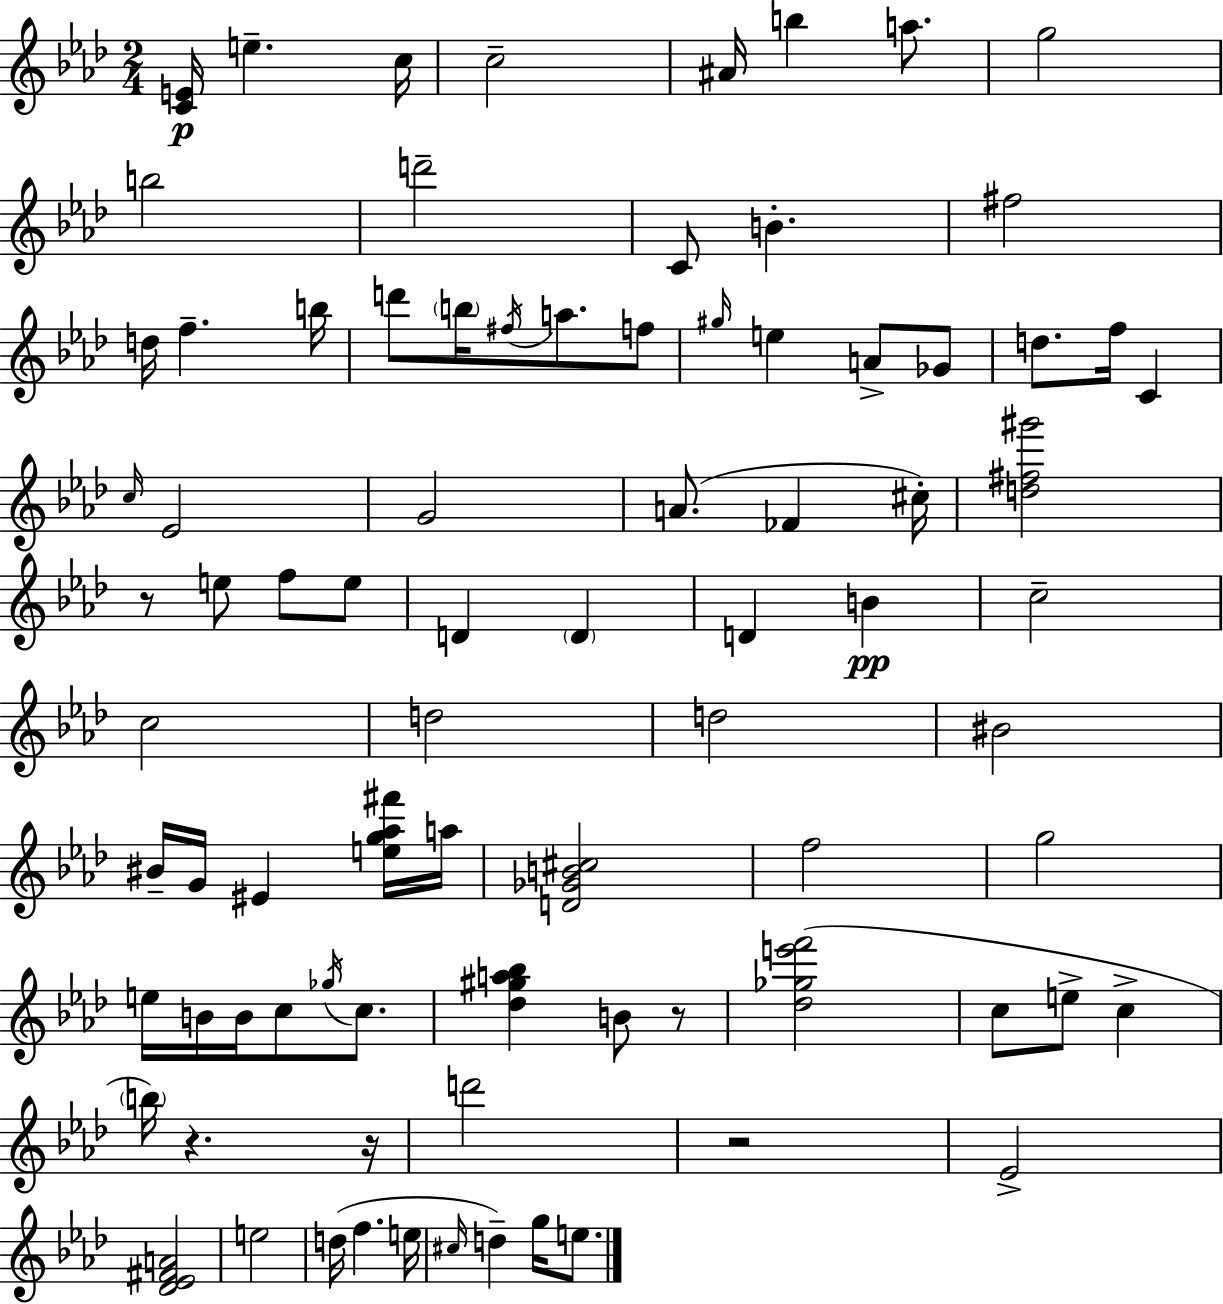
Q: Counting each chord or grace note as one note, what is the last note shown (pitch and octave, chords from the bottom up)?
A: E5